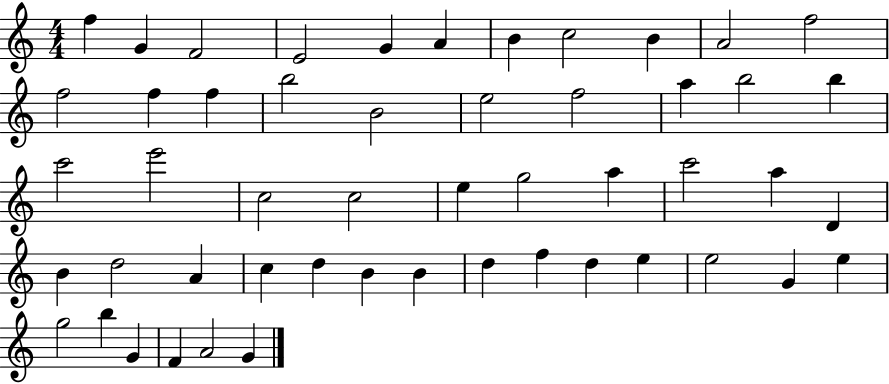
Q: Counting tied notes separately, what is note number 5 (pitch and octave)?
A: G4